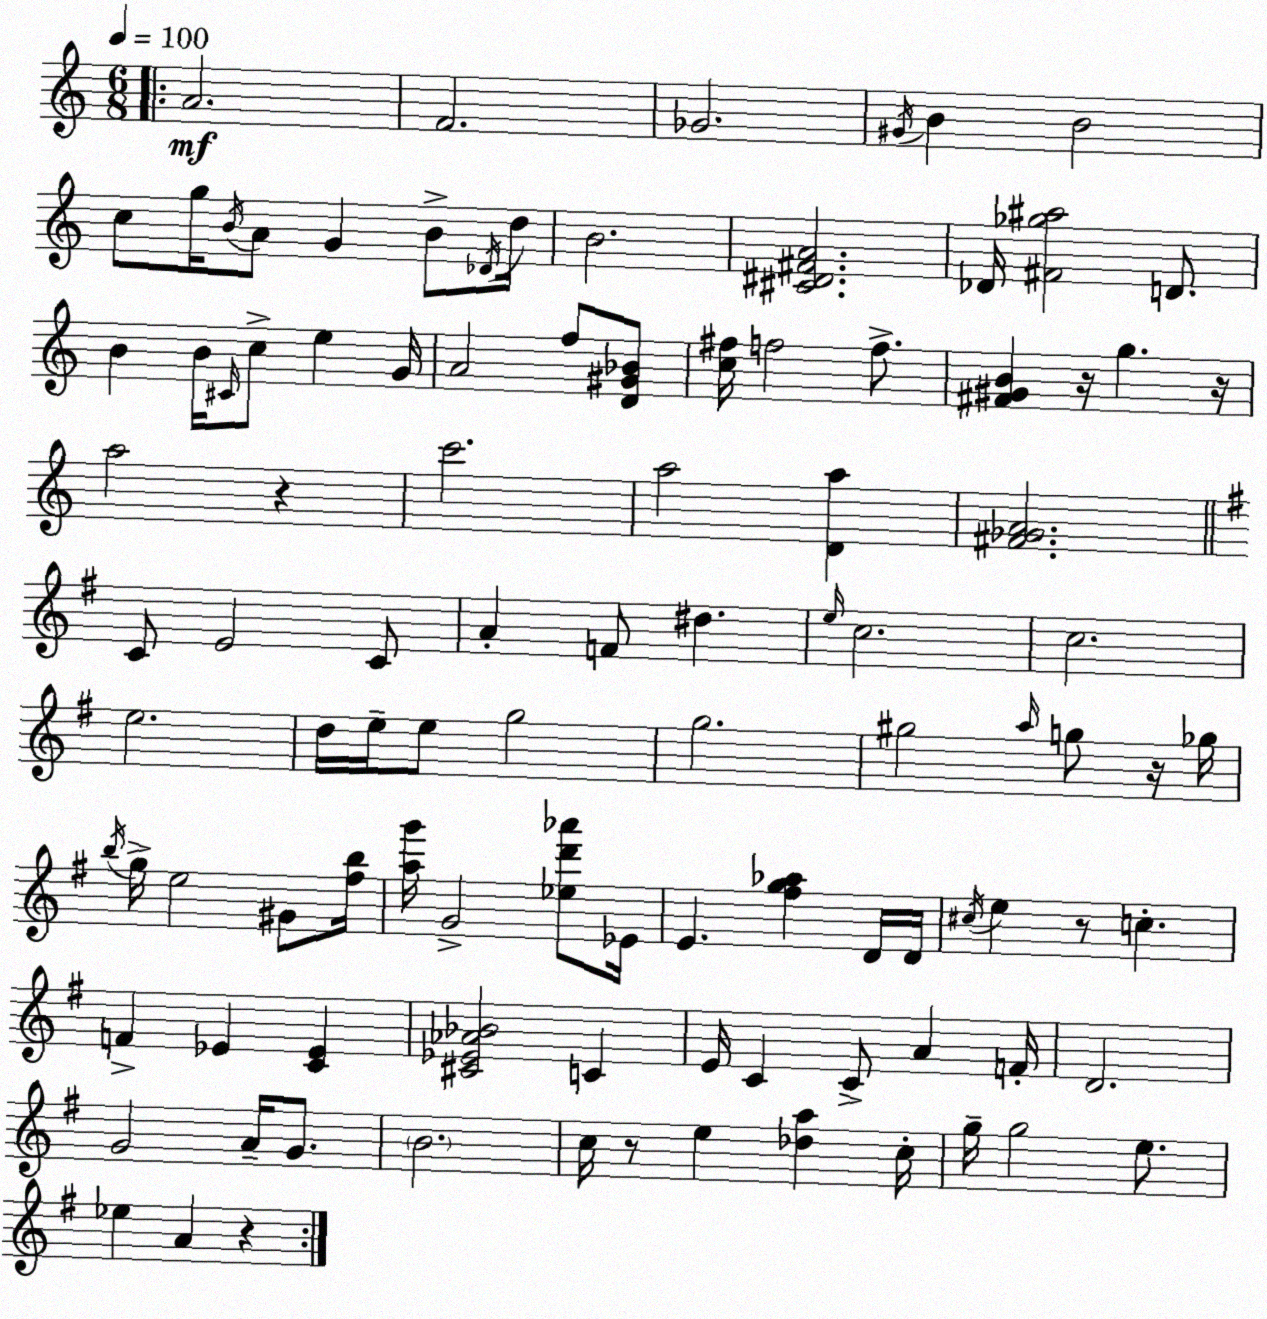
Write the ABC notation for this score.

X:1
T:
M:6/8
L:1/8
Q:1/4=100
K:Am
|: !mf!A6 | F6 | _G6 | {/^G/2} B2 B4 |
c g/2 {/B/2} A G2 !accent!B {/_D/2} =d/2 | B6 | [^C^D^FA]6 | _D/2 [^F_g^a]4 =D3/2 |
B2 B/2 {^C/2} !accent!=c e2 G/2 | A4 f [D^G_B] | [c^f]/2 =f4 !accent!=f3/2 | [^F^GB]2 z/2 =g3 z/2 |
a4 z2 | c'6 | a4 [Da]2 | [^F_GA]6 ||
K:Em
C E4 C | .A2 =F ^d3 | {e/2} c6 | c6 |
e6 | d/2 !tenuto!e/2 e g4 | g6 | ^g4 {a/2} =g z/2 _g/2 |
{/b/2} !accent!g/2 e4 ^G [fb]/2 | [ag']/2 !accent!G4 [_ed'_a'] _E/2 | E3 [fg_a]2 D/2 D/2 | {/^c/2} e2 z .=c3 |
!accent!=F2 _E2 [C_E]2 | [^C_E_A_B]4 =C2 | E/2 C2 !accent!C A2 .=F/2 | D6 |
G4 !tenuto!A/2 G3/2 | B6 | c/2 z e2 [_da]2 .c/2 | !tenuto!g/2 g4 e3/2 |
_e2 A2 z2 :|